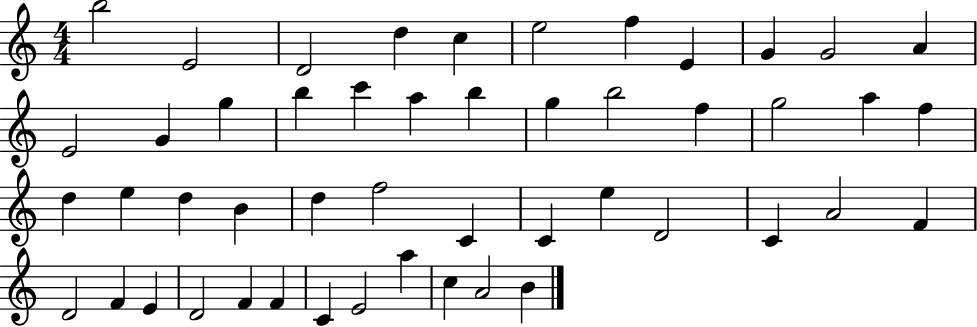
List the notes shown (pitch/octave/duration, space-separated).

B5/h E4/h D4/h D5/q C5/q E5/h F5/q E4/q G4/q G4/h A4/q E4/h G4/q G5/q B5/q C6/q A5/q B5/q G5/q B5/h F5/q G5/h A5/q F5/q D5/q E5/q D5/q B4/q D5/q F5/h C4/q C4/q E5/q D4/h C4/q A4/h F4/q D4/h F4/q E4/q D4/h F4/q F4/q C4/q E4/h A5/q C5/q A4/h B4/q